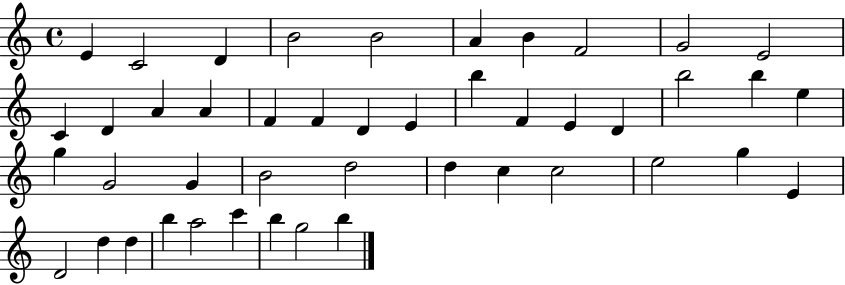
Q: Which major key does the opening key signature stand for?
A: C major